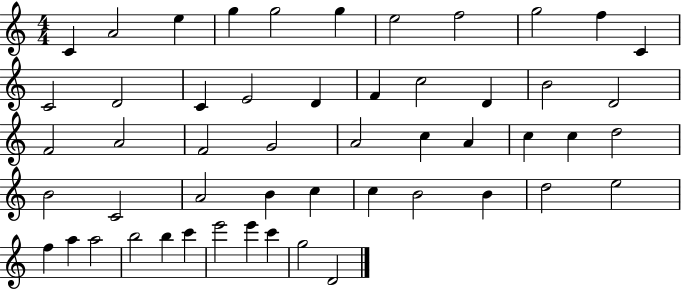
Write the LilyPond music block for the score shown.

{
  \clef treble
  \numericTimeSignature
  \time 4/4
  \key c \major
  c'4 a'2 e''4 | g''4 g''2 g''4 | e''2 f''2 | g''2 f''4 c'4 | \break c'2 d'2 | c'4 e'2 d'4 | f'4 c''2 d'4 | b'2 d'2 | \break f'2 a'2 | f'2 g'2 | a'2 c''4 a'4 | c''4 c''4 d''2 | \break b'2 c'2 | a'2 b'4 c''4 | c''4 b'2 b'4 | d''2 e''2 | \break f''4 a''4 a''2 | b''2 b''4 c'''4 | e'''2 e'''4 c'''4 | g''2 d'2 | \break \bar "|."
}